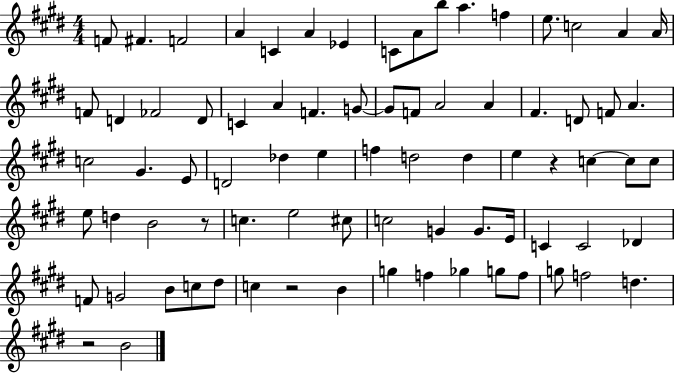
F4/e F#4/q. F4/h A4/q C4/q A4/q Eb4/q C4/e A4/e B5/e A5/q. F5/q E5/e. C5/h A4/q A4/s F4/e D4/q Fb4/h D4/e C4/q A4/q F4/q. G4/e G4/e F4/e A4/h A4/q F#4/q. D4/e F4/e A4/q. C5/h G#4/q. E4/e D4/h Db5/q E5/q F5/q D5/h D5/q E5/q R/q C5/q C5/e C5/e E5/e D5/q B4/h R/e C5/q. E5/h C#5/e C5/h G4/q G4/e. E4/s C4/q C4/h Db4/q F4/e G4/h B4/e C5/e D#5/e C5/q R/h B4/q G5/q F5/q Gb5/q G5/e F5/e G5/e F5/h D5/q. R/h B4/h